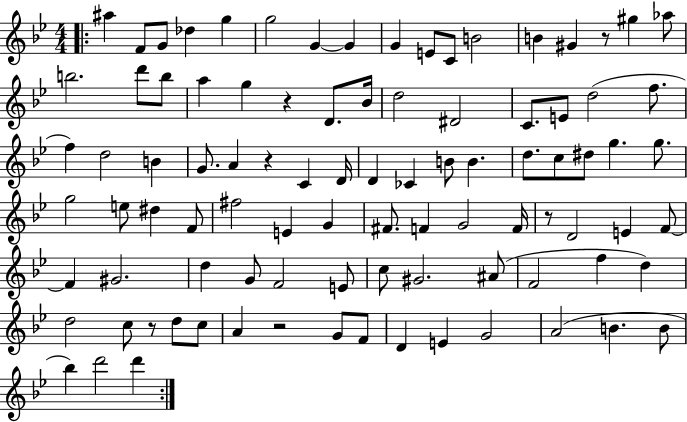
{
  \clef treble
  \numericTimeSignature
  \time 4/4
  \key bes \major
  \repeat volta 2 { \bar ".|:" ais''4 f'8 g'8 des''4 g''4 | g''2 g'4~ g'4 | g'4 e'8 c'8 b'2 | b'4 gis'4 r8 gis''4 aes''8 | \break b''2. d'''8 b''8 | a''4 g''4 r4 d'8. bes'16 | d''2 dis'2 | c'8. e'8 d''2( f''8. | \break f''4) d''2 b'4 | g'8. a'4 r4 c'4 d'16 | d'4 ces'4 b'8 b'4. | d''8. c''8 dis''8 g''4. g''8. | \break g''2 e''8 dis''4 f'8 | fis''2 e'4 g'4 | fis'8. f'4 g'2 f'16 | r8 d'2 e'4 f'8~ | \break f'4 gis'2. | d''4 g'8 f'2 e'8 | c''8 gis'2. ais'8( | f'2 f''4 d''4) | \break d''2 c''8 r8 d''8 c''8 | a'4 r2 g'8 f'8 | d'4 e'4 g'2 | a'2( b'4. b'8 | \break bes''4) d'''2 d'''4 | }
}